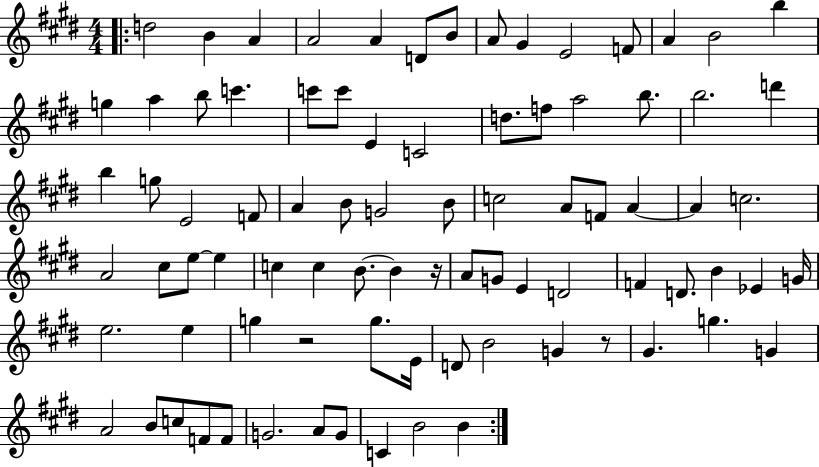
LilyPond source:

{
  \clef treble
  \numericTimeSignature
  \time 4/4
  \key e \major
  \repeat volta 2 { \bar ".|:" d''2 b'4 a'4 | a'2 a'4 d'8 b'8 | a'8 gis'4 e'2 f'8 | a'4 b'2 b''4 | \break g''4 a''4 b''8 c'''4. | c'''8 c'''8 e'4 c'2 | d''8. f''8 a''2 b''8. | b''2. d'''4 | \break b''4 g''8 e'2 f'8 | a'4 b'8 g'2 b'8 | c''2 a'8 f'8 a'4~ | a'4 c''2. | \break a'2 cis''8 e''8~ e''4 | c''4 c''4 b'8.~ b'4 r16 | a'8 g'8 e'4 d'2 | f'4 d'8. b'4 ees'4 g'16 | \break e''2. e''4 | g''4 r2 g''8. e'16 | d'8 b'2 g'4 r8 | gis'4. g''4. g'4 | \break a'2 b'8 c''8 f'8 f'8 | g'2. a'8 g'8 | c'4 b'2 b'4 | }
}